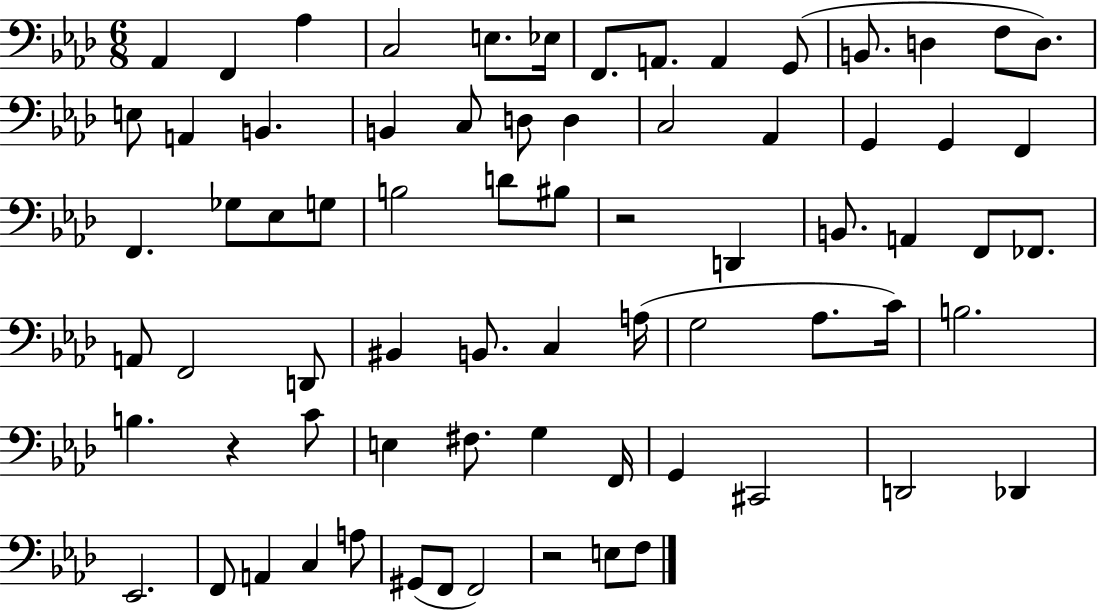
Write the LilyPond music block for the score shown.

{
  \clef bass
  \numericTimeSignature
  \time 6/8
  \key aes \major
  aes,4 f,4 aes4 | c2 e8. ees16 | f,8. a,8. a,4 g,8( | b,8. d4 f8 d8.) | \break e8 a,4 b,4. | b,4 c8 d8 d4 | c2 aes,4 | g,4 g,4 f,4 | \break f,4. ges8 ees8 g8 | b2 d'8 bis8 | r2 d,4 | b,8. a,4 f,8 fes,8. | \break a,8 f,2 d,8 | bis,4 b,8. c4 a16( | g2 aes8. c'16) | b2. | \break b4. r4 c'8 | e4 fis8. g4 f,16 | g,4 cis,2 | d,2 des,4 | \break ees,2. | f,8 a,4 c4 a8 | gis,8( f,8 f,2) | r2 e8 f8 | \break \bar "|."
}